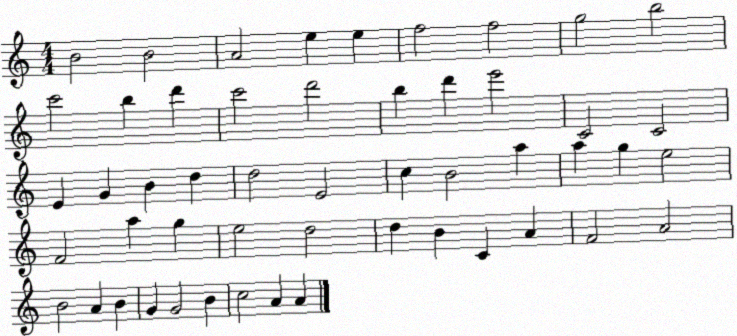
X:1
T:
M:4/4
L:1/8
K:C
B4 B4 | A4 e2 e2 | f4 f4 | g4 b4 |
c'4 b2 d'2 | c'4 d'4 | b2 d'2 e'4 | C4 C4 |
E2 G2 B2 d2 | d4 E4 | c2 B4 a2 | a2 g2 e4 |
F4 a2 g2 | e4 d4 | d2 B2 C2 A2 | F4 A4 |
B4 A2 B2 | G2 G4 B2 | c4 A2 A2 |]